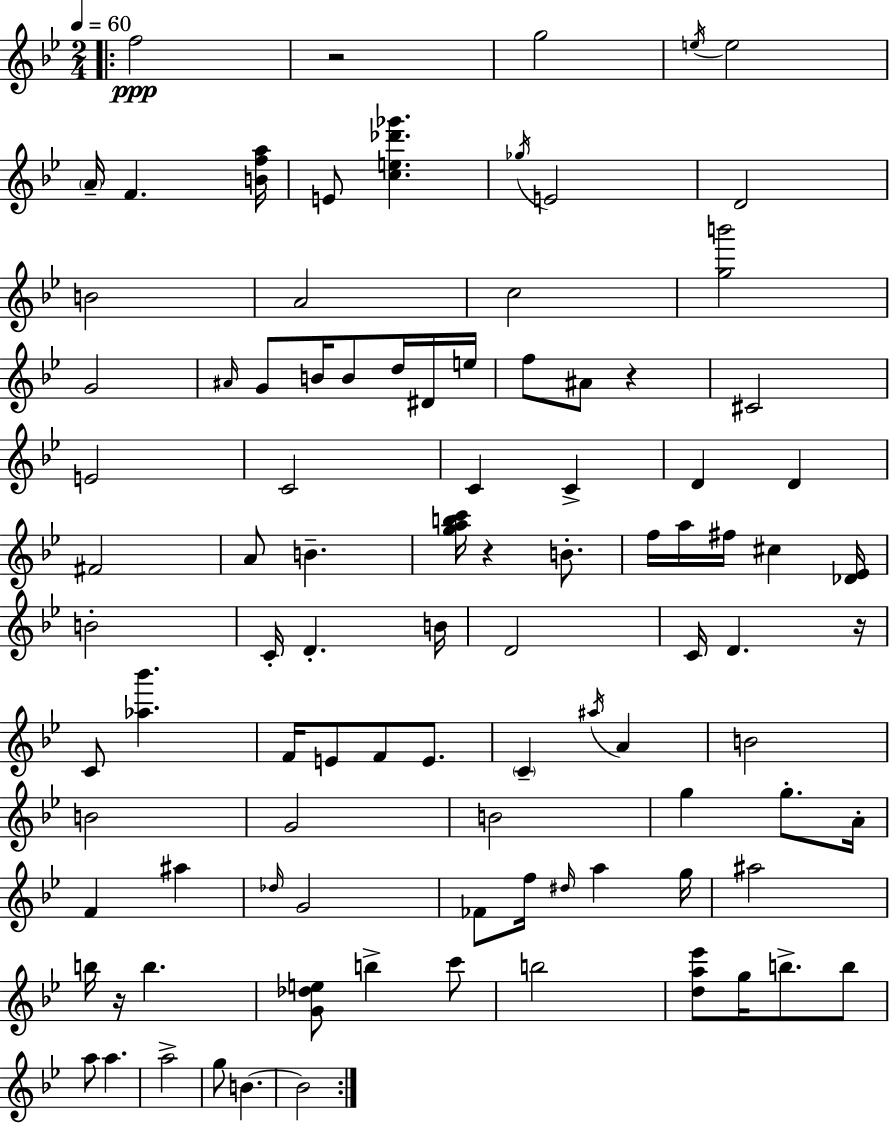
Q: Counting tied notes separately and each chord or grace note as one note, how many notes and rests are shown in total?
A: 97